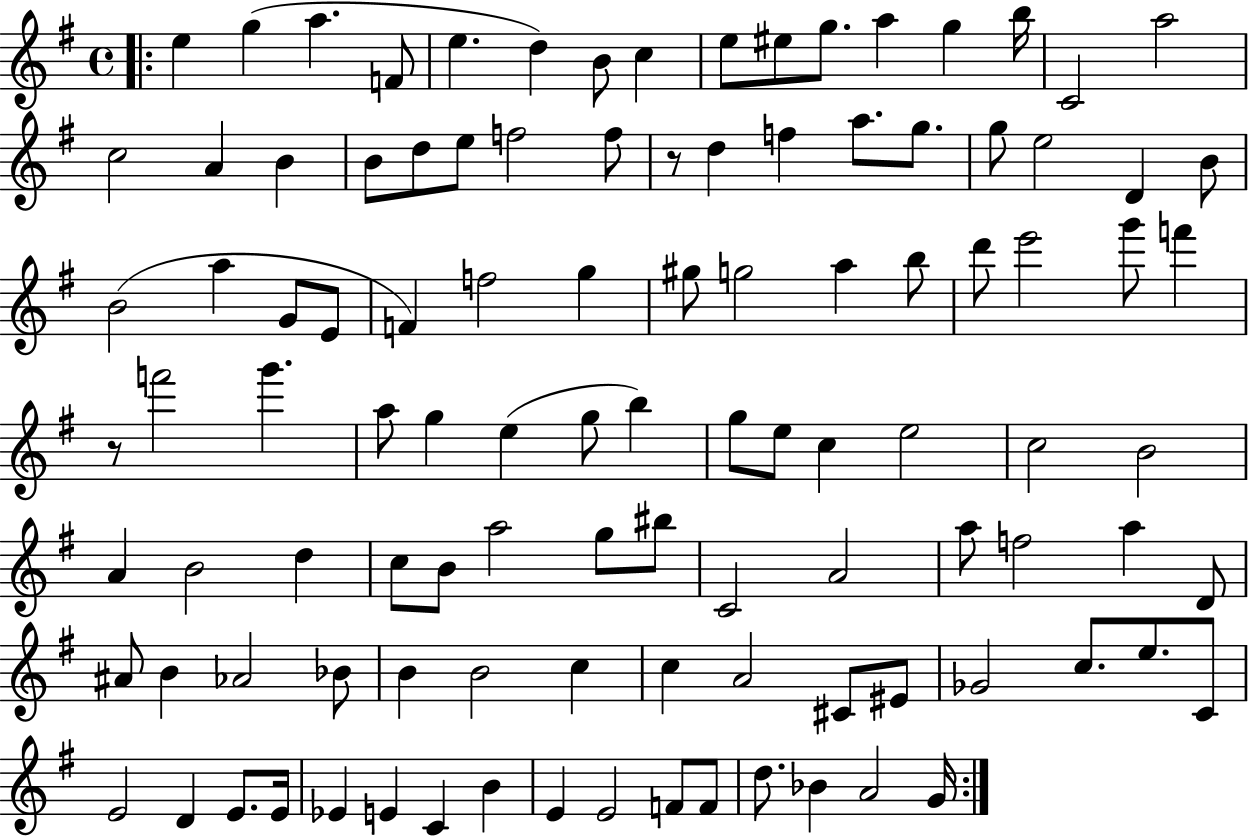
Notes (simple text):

E5/q G5/q A5/q. F4/e E5/q. D5/q B4/e C5/q E5/e E#5/e G5/e. A5/q G5/q B5/s C4/h A5/h C5/h A4/q B4/q B4/e D5/e E5/e F5/h F5/e R/e D5/q F5/q A5/e. G5/e. G5/e E5/h D4/q B4/e B4/h A5/q G4/e E4/e F4/q F5/h G5/q G#5/e G5/h A5/q B5/e D6/e E6/h G6/e F6/q R/e F6/h G6/q. A5/e G5/q E5/q G5/e B5/q G5/e E5/e C5/q E5/h C5/h B4/h A4/q B4/h D5/q C5/e B4/e A5/h G5/e B#5/e C4/h A4/h A5/e F5/h A5/q D4/e A#4/e B4/q Ab4/h Bb4/e B4/q B4/h C5/q C5/q A4/h C#4/e E#4/e Gb4/h C5/e. E5/e. C4/e E4/h D4/q E4/e. E4/s Eb4/q E4/q C4/q B4/q E4/q E4/h F4/e F4/e D5/e. Bb4/q A4/h G4/s